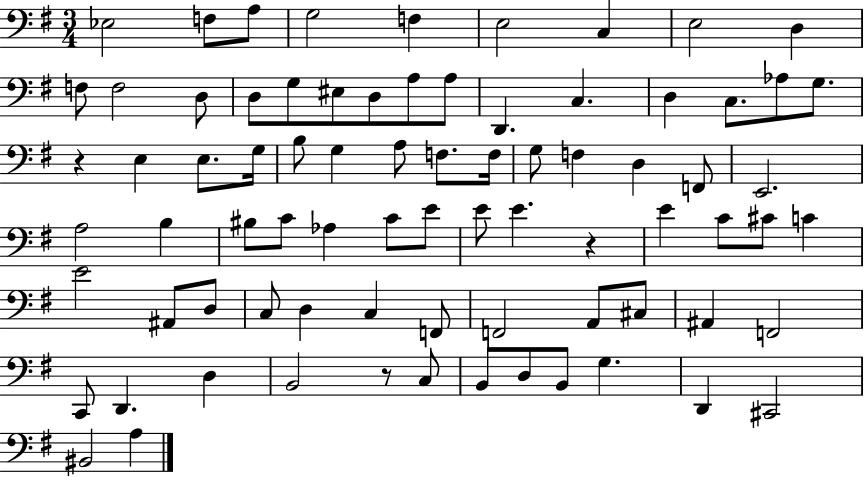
Eb3/h F3/e A3/e G3/h F3/q E3/h C3/q E3/h D3/q F3/e F3/h D3/e D3/e G3/e E#3/e D3/e A3/e A3/e D2/q. C3/q. D3/q C3/e. Ab3/e G3/e. R/q E3/q E3/e. G3/s B3/e G3/q A3/e F3/e. F3/s G3/e F3/q D3/q F2/e E2/h. A3/h B3/q B#3/e C4/e Ab3/q C4/e E4/e E4/e E4/q. R/q E4/q C4/e C#4/e C4/q E4/h A#2/e D3/e C3/e D3/q C3/q F2/e F2/h A2/e C#3/e A#2/q F2/h C2/e D2/q. D3/q B2/h R/e C3/e B2/e D3/e B2/e G3/q. D2/q C#2/h B#2/h A3/q